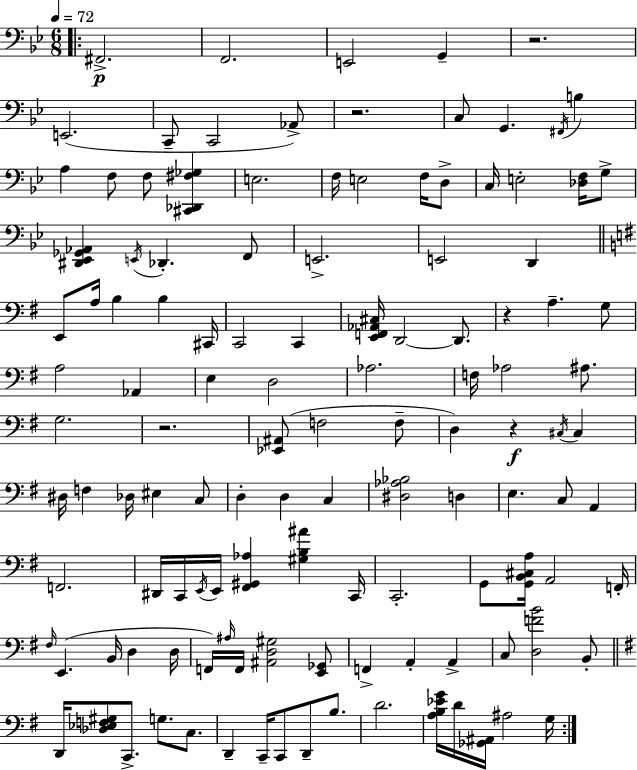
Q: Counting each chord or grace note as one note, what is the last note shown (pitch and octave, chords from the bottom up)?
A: G3